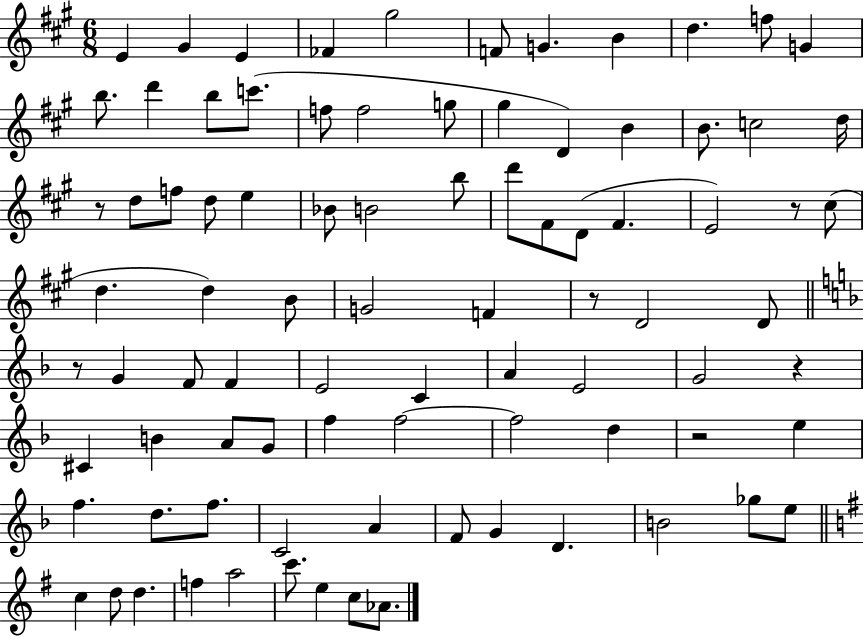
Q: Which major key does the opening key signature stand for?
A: A major